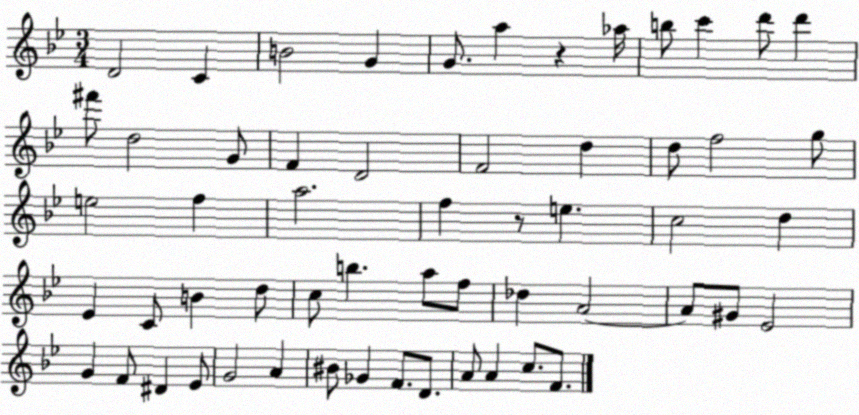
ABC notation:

X:1
T:
M:3/4
L:1/8
K:Bb
D4 C2 | =B4 G2 | G3/2 a2 z2 _a/2 | =b c'2 d' d'2 |
^f' d4 G | F2 D4 | F4 d2 | d f4 g |
=e4 f2 | a6 | f2 z =e3 | c4 d2 |
E2 C =B2 d | c =b3 a f | _d2 A4- | A ^G E4 |
G2 F ^D2 E | G4 A2 | ^B _G2 F3/2 D3/2 | A A2 c3/2 F3/2 |]